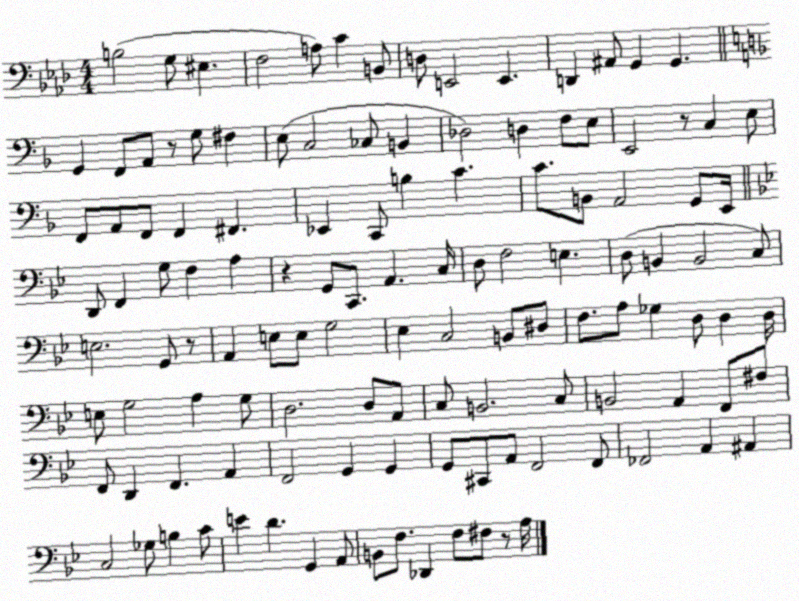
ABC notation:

X:1
T:
M:4/4
L:1/8
K:Ab clef=bass
(=B,4 G, ^E,3 | F,4 =A,) C2 =B,, | =D, =E,,4 =E,,3 | =D,,2 ^A,, G,,2 G,,3 ||
K:F clef=bass
G,,2 F,, A,, z G, ^F,2 | (E, C,4 _C, =B,,2 | _D,4) =D,2 F, E, | E,,4 z C,2 E, |
F,, A,, F,, F,,2 ^F,,3 | _E,,2 C,, =B,2 C3 | C3/2 =B,, A,,4 G,, E,,/2 ||
K:Bb clef=bass
D,, F,,2 G, F,2 A,2 | z2 G,, C,,3/2 A,,3 C,/2 | D, F,4 =E,3 | (D, =B,,2 =B,,4 C,) |
=E,6 G,, z | A,,2 =E, =E, G,4 | E,2 C,4 =B,, ^D, | F,3/2 A, _G,2 D, D,2 D,/2 |
=E, G,4 A,2 G, | D,6 D, A,, | C, =B,,6 C, | =B,,4 A,,2 F,, ^F, |
F,, D,,2 F,,3 A,,2 | F,,4 G,,2 G,,2 | G,, ^C,, A,, F,,4 F,, | _F,,4 A,,2 ^A,,2 |
C,4 _G, =B,2 C | =E2 D3 G,,2 A,, | =B,, F,3/2 _D,,2 F, ^F, z A,/2 |]